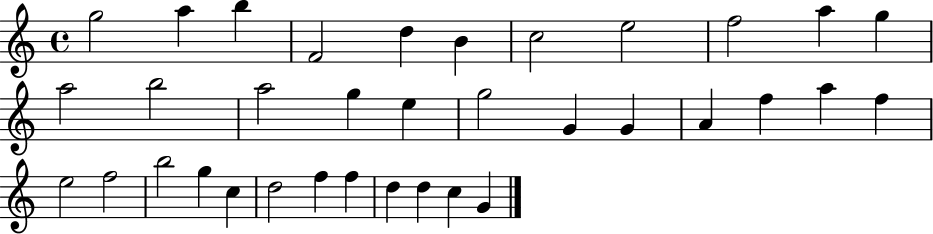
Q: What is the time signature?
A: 4/4